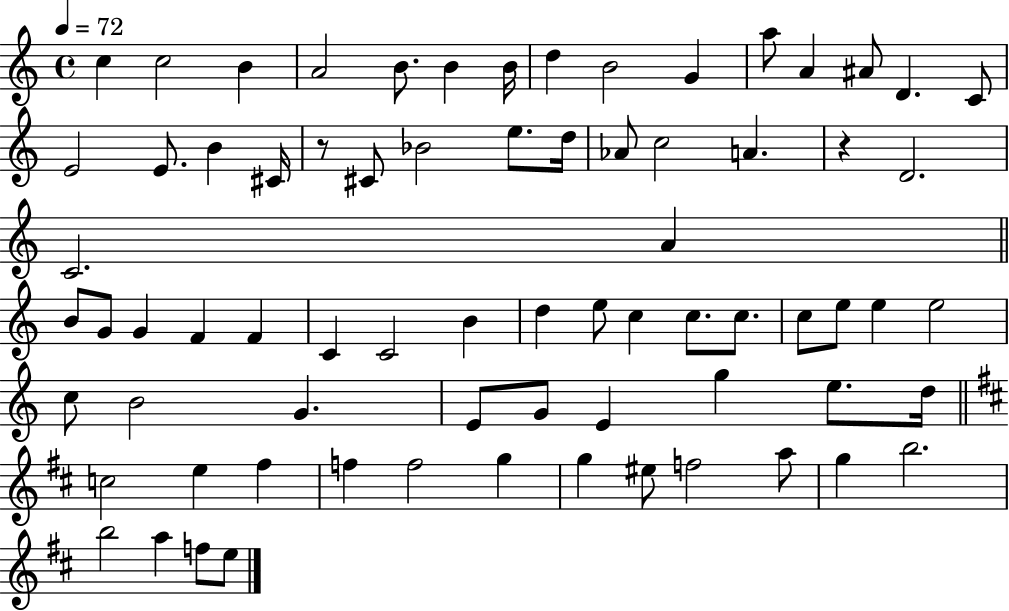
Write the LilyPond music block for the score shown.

{
  \clef treble
  \time 4/4
  \defaultTimeSignature
  \key c \major
  \tempo 4 = 72
  c''4 c''2 b'4 | a'2 b'8. b'4 b'16 | d''4 b'2 g'4 | a''8 a'4 ais'8 d'4. c'8 | \break e'2 e'8. b'4 cis'16 | r8 cis'8 bes'2 e''8. d''16 | aes'8 c''2 a'4. | r4 d'2. | \break c'2. a'4 | \bar "||" \break \key c \major b'8 g'8 g'4 f'4 f'4 | c'4 c'2 b'4 | d''4 e''8 c''4 c''8. c''8. | c''8 e''8 e''4 e''2 | \break c''8 b'2 g'4. | e'8 g'8 e'4 g''4 e''8. d''16 | \bar "||" \break \key d \major c''2 e''4 fis''4 | f''4 f''2 g''4 | g''4 eis''8 f''2 a''8 | g''4 b''2. | \break b''2 a''4 f''8 e''8 | \bar "|."
}